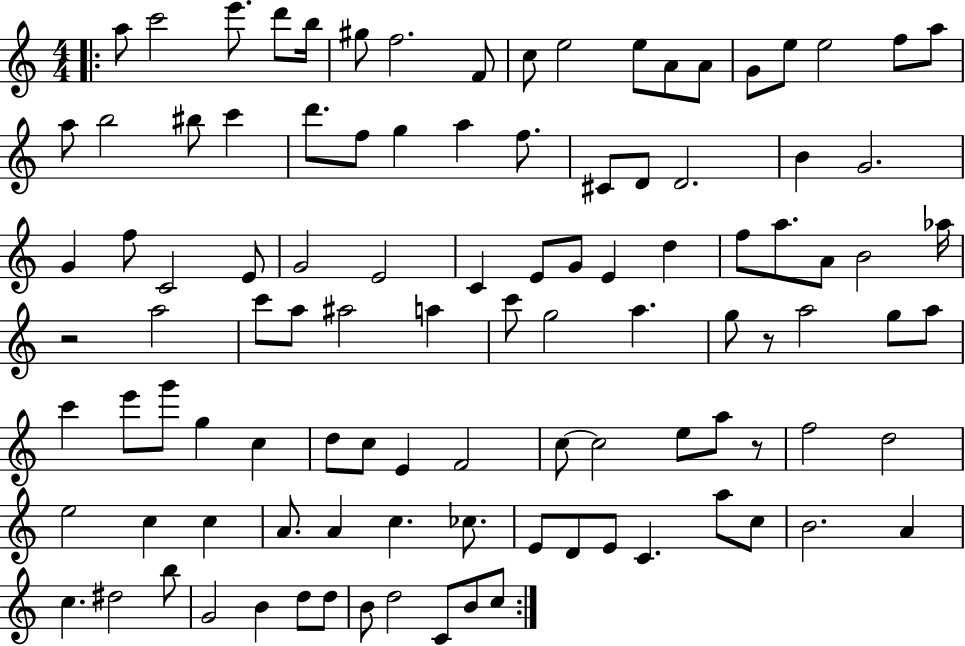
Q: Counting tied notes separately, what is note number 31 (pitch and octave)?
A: B4